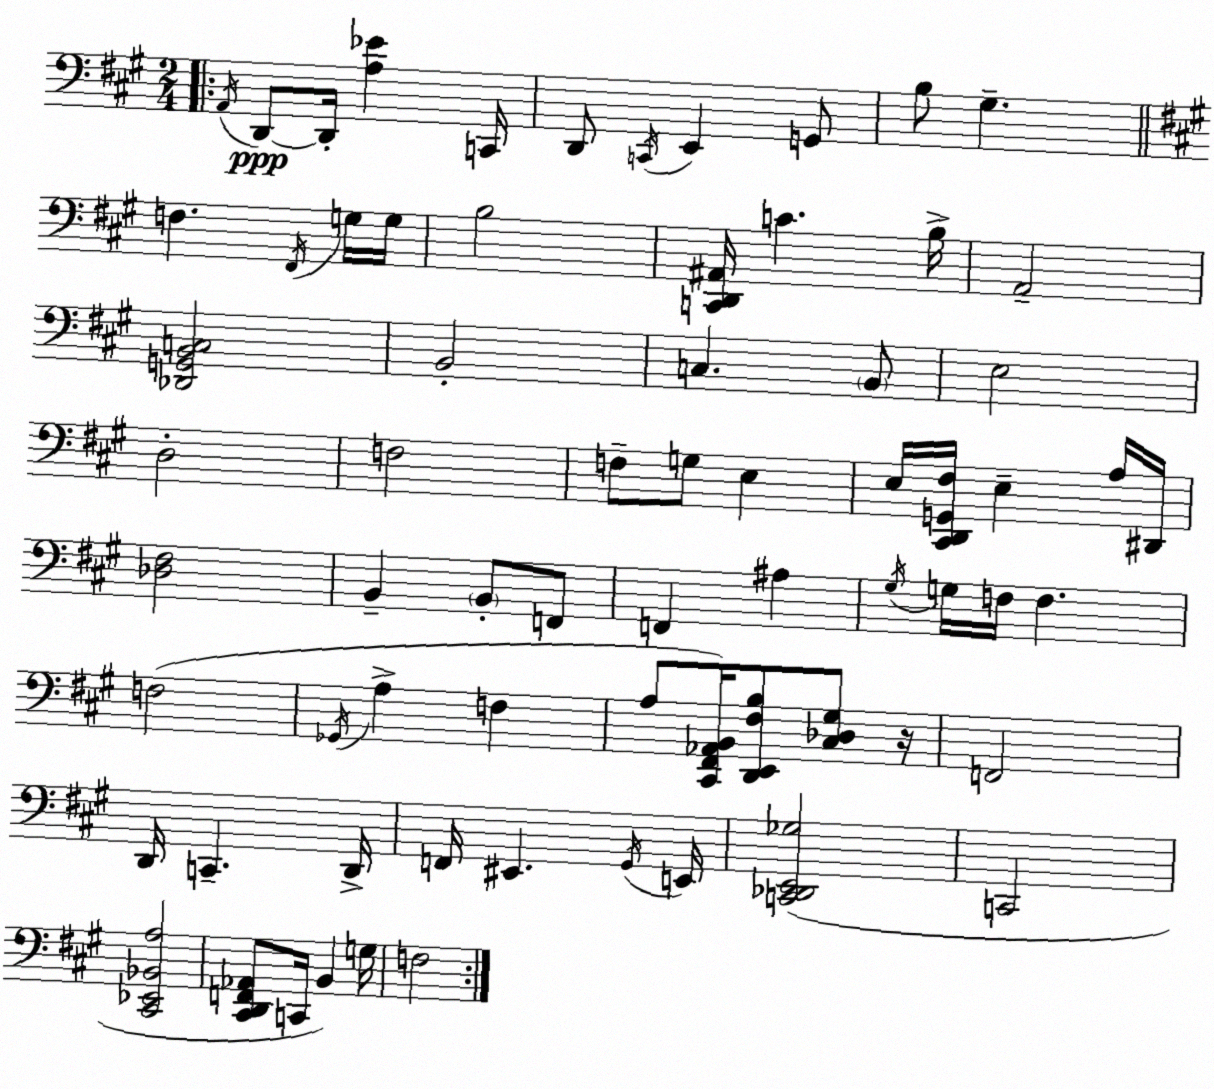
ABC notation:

X:1
T:
M:2/4
L:1/8
K:A clef=bass
|: {/A,,/2} !ppp!D,,- .D,,/2 [A,_E]2 =C,,/2 | D,, {/=C,,/2} E,,2 =G,, | B, !tenuto!G,3 ||
K:A clef=bass
=F,3 {/^F,,/2} =G,/2 =G,/2 | B,4 | [=C,,D,,^A,,]/2 =C3 !accent!B,/2 | !tenuto!A,,4 |
[_D,,=G,,B,,=C,]4 | .B,,4 | =C,3 B,, | E,4 |
.D,4 | =F,4 | !tenuto!=F, =G, E,2 | E,/2 [C,,D,,=G,,F,]/2 !tenuto!E,2 A,/2 ^D,,/2 |
[_D,F,]4 | !tenuto!B,,2 .B,, =F,, | =F,,2 ^A,2 | {/G,/2} =G,/2 =F,/2 =F,3 |
(=F,4 | {/_G,,/2} !accent!A,2 =F,2 | A, [C,,F,,_A,,B,,]/2) [D,,E,,F,B,] [C,_D,G,] z/2 | =F,,4 |
D,,/2 !tenuto!=C,,3 !accent!D,,/2 | =F,,/2 ^E,,3 {/G,,/2} =E,,/2 | ([=C,,_D,,E,,_G,]4 | =C,,4 |
[C,,_E,,_B,,A,]4 | [C,,D,,=F,,_A,,] =C,,/2 B,,2) =G,/2 | =F,4 :|